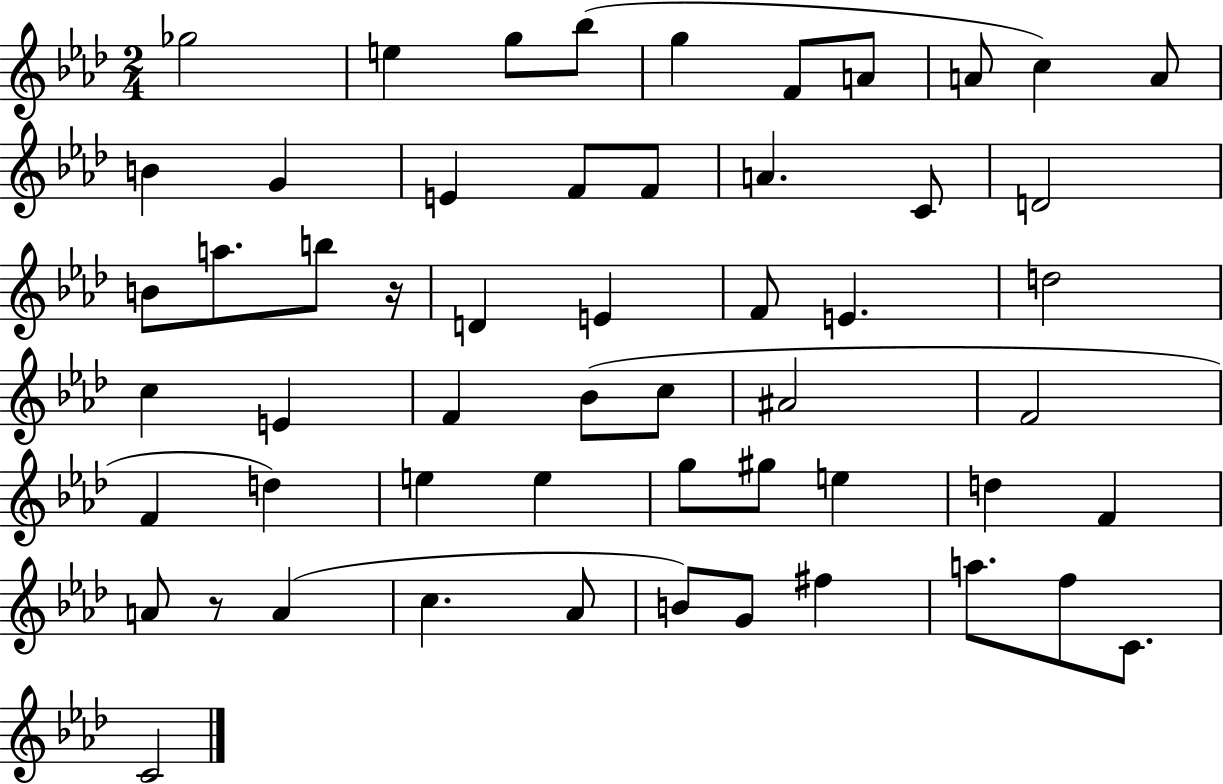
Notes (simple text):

Gb5/h E5/q G5/e Bb5/e G5/q F4/e A4/e A4/e C5/q A4/e B4/q G4/q E4/q F4/e F4/e A4/q. C4/e D4/h B4/e A5/e. B5/e R/s D4/q E4/q F4/e E4/q. D5/h C5/q E4/q F4/q Bb4/e C5/e A#4/h F4/h F4/q D5/q E5/q E5/q G5/e G#5/e E5/q D5/q F4/q A4/e R/e A4/q C5/q. Ab4/e B4/e G4/e F#5/q A5/e. F5/e C4/e. C4/h